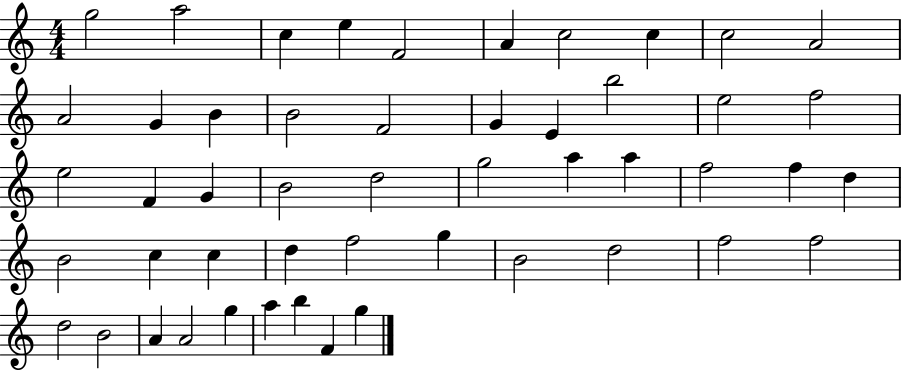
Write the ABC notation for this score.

X:1
T:
M:4/4
L:1/8
K:C
g4 a4 | c2 e2 F4 | A2 c4 c2 | c4 A4 |
A4 G2 B2 | B4 F4 | G2 E2 b4 | e4 f4 |
e4 F2 G2 | B4 d4 | g4 a2 a2 | f4 f2 d2 |
B4 c2 c2 | d2 f4 g2 | B4 d4 | f4 f4 |
d4 B4 | A2 A4 g2 | a2 b2 F2 g2 |]